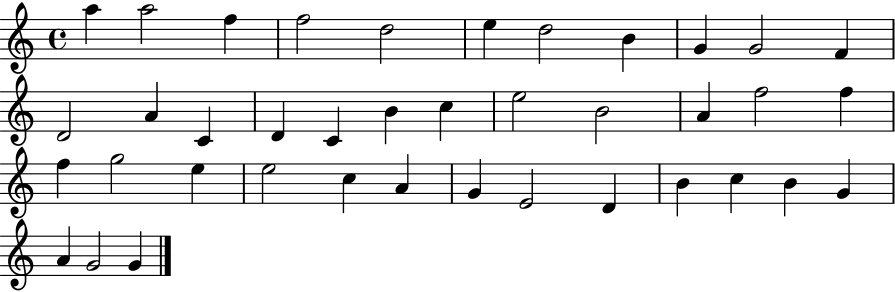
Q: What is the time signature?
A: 4/4